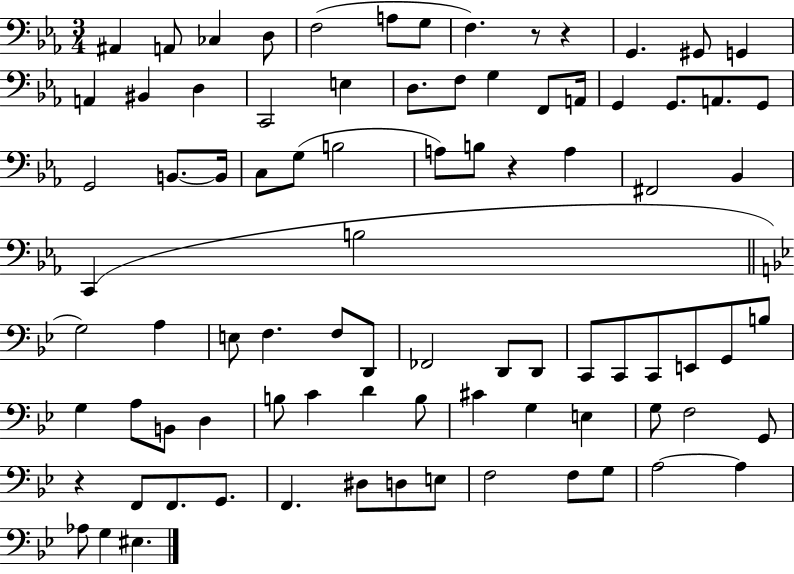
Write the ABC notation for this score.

X:1
T:
M:3/4
L:1/8
K:Eb clef=bass
^A,,2 =A,, _C,2 D, | (F,4 =A, G, | F,3) z z2 | G,,3 ^G,, =G,,2 |
=A,,2 ^B,,2 D,2 | C,,4 =E,2 | D,3/2 F, G,2 F,, =A,,/2 | G,,2 G,,3/2 =A,,3/2 G,, |
G,,4 =B,,3/2- =B,,/2 | C, (G, =B,4 | =A,) =B, z2 =A,2 | ^F,,4 B,,2 |
(C,,2 =B,4 ||
K:Bb clef=bass
G,4) A,2 | =E, F,3 F, D,, | _F,,4 D,, D,, | C,, C,, C,, =E,, G,, =B, |
G,2 A, =B,, D,2 | =B, C2 D2 =B, | ^C2 G,2 =E,2 | G, F,4 G,, |
z2 F,, F,,3/2 G,,3/2 | F,,3 ^D, =D, =E, | F,4 F, G, | A,4- A,2 |
_A, G,2 ^E,3 |]